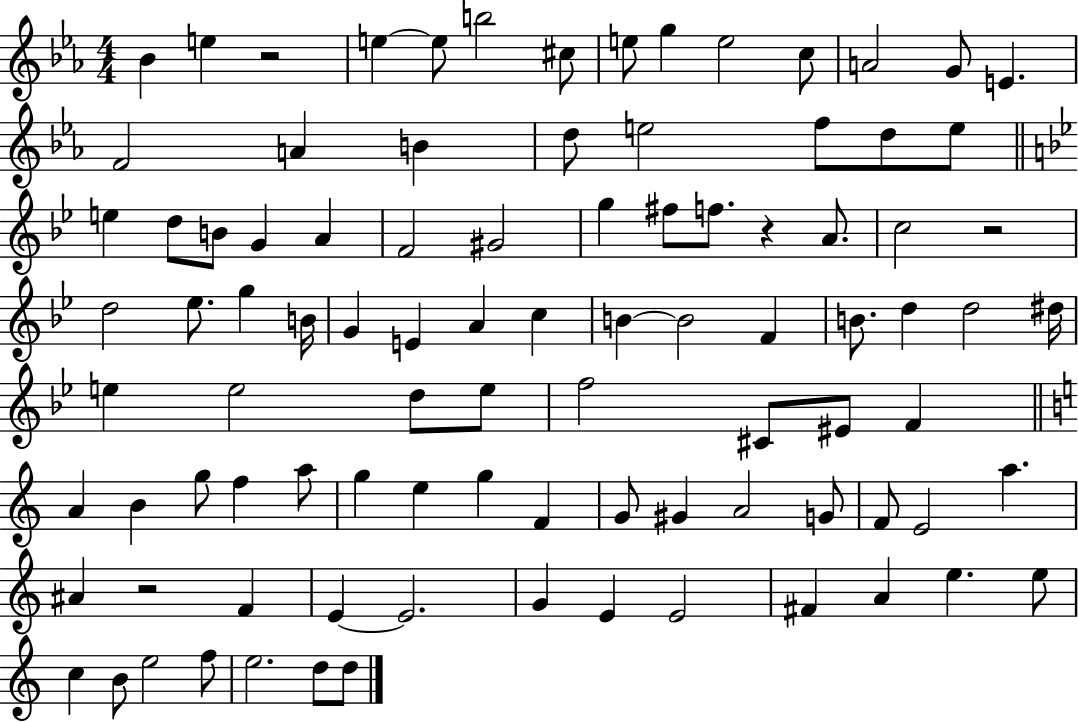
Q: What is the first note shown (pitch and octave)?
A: Bb4